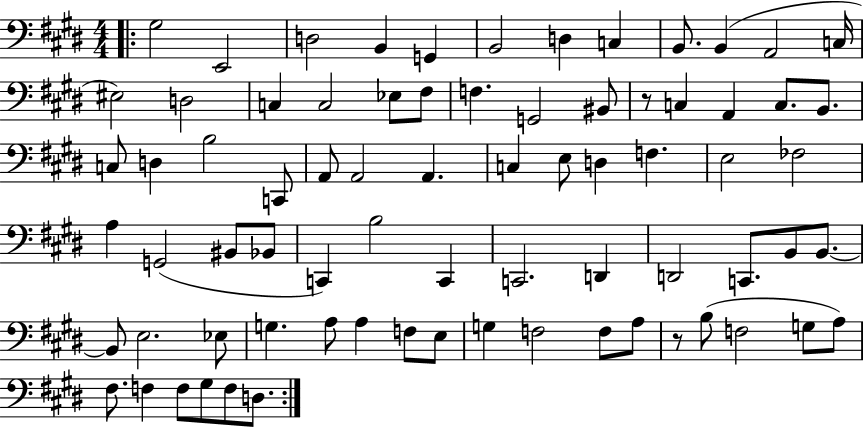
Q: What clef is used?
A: bass